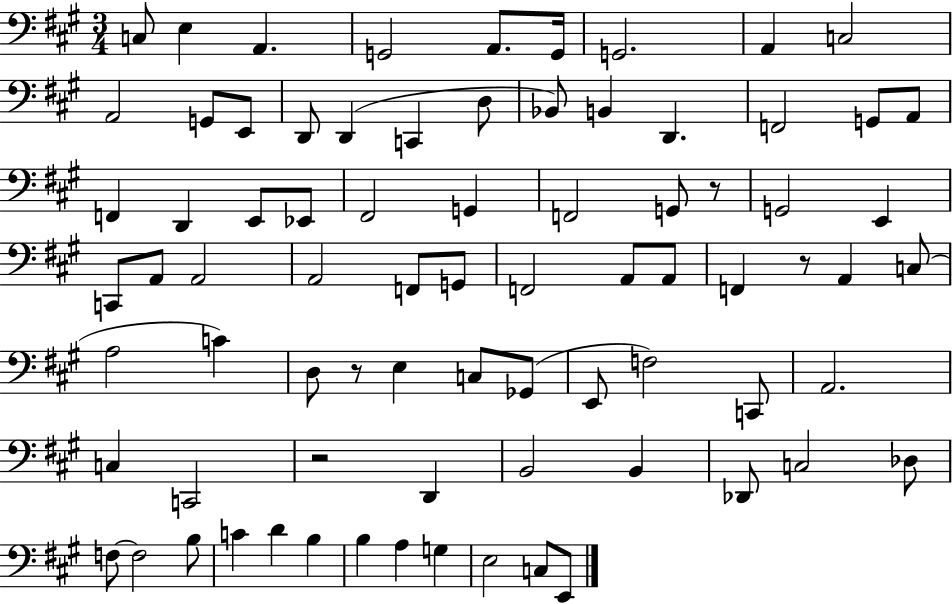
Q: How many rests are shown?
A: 4